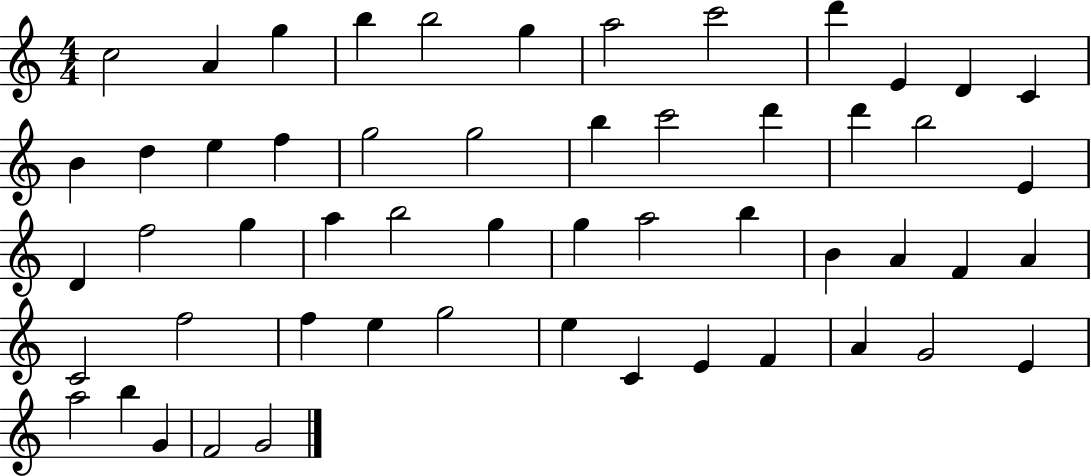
C5/h A4/q G5/q B5/q B5/h G5/q A5/h C6/h D6/q E4/q D4/q C4/q B4/q D5/q E5/q F5/q G5/h G5/h B5/q C6/h D6/q D6/q B5/h E4/q D4/q F5/h G5/q A5/q B5/h G5/q G5/q A5/h B5/q B4/q A4/q F4/q A4/q C4/h F5/h F5/q E5/q G5/h E5/q C4/q E4/q F4/q A4/q G4/h E4/q A5/h B5/q G4/q F4/h G4/h